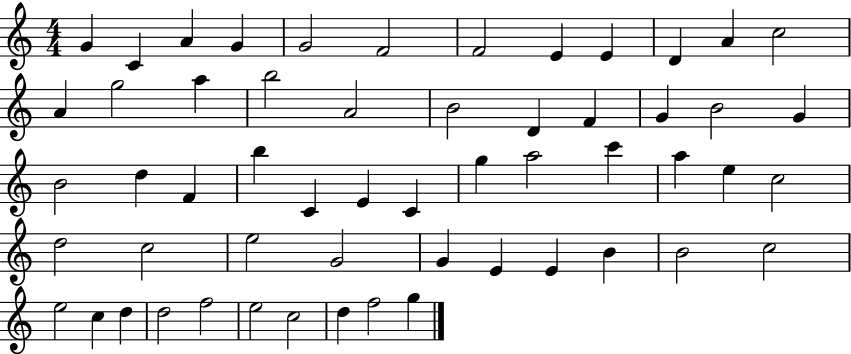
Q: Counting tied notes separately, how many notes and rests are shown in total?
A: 56